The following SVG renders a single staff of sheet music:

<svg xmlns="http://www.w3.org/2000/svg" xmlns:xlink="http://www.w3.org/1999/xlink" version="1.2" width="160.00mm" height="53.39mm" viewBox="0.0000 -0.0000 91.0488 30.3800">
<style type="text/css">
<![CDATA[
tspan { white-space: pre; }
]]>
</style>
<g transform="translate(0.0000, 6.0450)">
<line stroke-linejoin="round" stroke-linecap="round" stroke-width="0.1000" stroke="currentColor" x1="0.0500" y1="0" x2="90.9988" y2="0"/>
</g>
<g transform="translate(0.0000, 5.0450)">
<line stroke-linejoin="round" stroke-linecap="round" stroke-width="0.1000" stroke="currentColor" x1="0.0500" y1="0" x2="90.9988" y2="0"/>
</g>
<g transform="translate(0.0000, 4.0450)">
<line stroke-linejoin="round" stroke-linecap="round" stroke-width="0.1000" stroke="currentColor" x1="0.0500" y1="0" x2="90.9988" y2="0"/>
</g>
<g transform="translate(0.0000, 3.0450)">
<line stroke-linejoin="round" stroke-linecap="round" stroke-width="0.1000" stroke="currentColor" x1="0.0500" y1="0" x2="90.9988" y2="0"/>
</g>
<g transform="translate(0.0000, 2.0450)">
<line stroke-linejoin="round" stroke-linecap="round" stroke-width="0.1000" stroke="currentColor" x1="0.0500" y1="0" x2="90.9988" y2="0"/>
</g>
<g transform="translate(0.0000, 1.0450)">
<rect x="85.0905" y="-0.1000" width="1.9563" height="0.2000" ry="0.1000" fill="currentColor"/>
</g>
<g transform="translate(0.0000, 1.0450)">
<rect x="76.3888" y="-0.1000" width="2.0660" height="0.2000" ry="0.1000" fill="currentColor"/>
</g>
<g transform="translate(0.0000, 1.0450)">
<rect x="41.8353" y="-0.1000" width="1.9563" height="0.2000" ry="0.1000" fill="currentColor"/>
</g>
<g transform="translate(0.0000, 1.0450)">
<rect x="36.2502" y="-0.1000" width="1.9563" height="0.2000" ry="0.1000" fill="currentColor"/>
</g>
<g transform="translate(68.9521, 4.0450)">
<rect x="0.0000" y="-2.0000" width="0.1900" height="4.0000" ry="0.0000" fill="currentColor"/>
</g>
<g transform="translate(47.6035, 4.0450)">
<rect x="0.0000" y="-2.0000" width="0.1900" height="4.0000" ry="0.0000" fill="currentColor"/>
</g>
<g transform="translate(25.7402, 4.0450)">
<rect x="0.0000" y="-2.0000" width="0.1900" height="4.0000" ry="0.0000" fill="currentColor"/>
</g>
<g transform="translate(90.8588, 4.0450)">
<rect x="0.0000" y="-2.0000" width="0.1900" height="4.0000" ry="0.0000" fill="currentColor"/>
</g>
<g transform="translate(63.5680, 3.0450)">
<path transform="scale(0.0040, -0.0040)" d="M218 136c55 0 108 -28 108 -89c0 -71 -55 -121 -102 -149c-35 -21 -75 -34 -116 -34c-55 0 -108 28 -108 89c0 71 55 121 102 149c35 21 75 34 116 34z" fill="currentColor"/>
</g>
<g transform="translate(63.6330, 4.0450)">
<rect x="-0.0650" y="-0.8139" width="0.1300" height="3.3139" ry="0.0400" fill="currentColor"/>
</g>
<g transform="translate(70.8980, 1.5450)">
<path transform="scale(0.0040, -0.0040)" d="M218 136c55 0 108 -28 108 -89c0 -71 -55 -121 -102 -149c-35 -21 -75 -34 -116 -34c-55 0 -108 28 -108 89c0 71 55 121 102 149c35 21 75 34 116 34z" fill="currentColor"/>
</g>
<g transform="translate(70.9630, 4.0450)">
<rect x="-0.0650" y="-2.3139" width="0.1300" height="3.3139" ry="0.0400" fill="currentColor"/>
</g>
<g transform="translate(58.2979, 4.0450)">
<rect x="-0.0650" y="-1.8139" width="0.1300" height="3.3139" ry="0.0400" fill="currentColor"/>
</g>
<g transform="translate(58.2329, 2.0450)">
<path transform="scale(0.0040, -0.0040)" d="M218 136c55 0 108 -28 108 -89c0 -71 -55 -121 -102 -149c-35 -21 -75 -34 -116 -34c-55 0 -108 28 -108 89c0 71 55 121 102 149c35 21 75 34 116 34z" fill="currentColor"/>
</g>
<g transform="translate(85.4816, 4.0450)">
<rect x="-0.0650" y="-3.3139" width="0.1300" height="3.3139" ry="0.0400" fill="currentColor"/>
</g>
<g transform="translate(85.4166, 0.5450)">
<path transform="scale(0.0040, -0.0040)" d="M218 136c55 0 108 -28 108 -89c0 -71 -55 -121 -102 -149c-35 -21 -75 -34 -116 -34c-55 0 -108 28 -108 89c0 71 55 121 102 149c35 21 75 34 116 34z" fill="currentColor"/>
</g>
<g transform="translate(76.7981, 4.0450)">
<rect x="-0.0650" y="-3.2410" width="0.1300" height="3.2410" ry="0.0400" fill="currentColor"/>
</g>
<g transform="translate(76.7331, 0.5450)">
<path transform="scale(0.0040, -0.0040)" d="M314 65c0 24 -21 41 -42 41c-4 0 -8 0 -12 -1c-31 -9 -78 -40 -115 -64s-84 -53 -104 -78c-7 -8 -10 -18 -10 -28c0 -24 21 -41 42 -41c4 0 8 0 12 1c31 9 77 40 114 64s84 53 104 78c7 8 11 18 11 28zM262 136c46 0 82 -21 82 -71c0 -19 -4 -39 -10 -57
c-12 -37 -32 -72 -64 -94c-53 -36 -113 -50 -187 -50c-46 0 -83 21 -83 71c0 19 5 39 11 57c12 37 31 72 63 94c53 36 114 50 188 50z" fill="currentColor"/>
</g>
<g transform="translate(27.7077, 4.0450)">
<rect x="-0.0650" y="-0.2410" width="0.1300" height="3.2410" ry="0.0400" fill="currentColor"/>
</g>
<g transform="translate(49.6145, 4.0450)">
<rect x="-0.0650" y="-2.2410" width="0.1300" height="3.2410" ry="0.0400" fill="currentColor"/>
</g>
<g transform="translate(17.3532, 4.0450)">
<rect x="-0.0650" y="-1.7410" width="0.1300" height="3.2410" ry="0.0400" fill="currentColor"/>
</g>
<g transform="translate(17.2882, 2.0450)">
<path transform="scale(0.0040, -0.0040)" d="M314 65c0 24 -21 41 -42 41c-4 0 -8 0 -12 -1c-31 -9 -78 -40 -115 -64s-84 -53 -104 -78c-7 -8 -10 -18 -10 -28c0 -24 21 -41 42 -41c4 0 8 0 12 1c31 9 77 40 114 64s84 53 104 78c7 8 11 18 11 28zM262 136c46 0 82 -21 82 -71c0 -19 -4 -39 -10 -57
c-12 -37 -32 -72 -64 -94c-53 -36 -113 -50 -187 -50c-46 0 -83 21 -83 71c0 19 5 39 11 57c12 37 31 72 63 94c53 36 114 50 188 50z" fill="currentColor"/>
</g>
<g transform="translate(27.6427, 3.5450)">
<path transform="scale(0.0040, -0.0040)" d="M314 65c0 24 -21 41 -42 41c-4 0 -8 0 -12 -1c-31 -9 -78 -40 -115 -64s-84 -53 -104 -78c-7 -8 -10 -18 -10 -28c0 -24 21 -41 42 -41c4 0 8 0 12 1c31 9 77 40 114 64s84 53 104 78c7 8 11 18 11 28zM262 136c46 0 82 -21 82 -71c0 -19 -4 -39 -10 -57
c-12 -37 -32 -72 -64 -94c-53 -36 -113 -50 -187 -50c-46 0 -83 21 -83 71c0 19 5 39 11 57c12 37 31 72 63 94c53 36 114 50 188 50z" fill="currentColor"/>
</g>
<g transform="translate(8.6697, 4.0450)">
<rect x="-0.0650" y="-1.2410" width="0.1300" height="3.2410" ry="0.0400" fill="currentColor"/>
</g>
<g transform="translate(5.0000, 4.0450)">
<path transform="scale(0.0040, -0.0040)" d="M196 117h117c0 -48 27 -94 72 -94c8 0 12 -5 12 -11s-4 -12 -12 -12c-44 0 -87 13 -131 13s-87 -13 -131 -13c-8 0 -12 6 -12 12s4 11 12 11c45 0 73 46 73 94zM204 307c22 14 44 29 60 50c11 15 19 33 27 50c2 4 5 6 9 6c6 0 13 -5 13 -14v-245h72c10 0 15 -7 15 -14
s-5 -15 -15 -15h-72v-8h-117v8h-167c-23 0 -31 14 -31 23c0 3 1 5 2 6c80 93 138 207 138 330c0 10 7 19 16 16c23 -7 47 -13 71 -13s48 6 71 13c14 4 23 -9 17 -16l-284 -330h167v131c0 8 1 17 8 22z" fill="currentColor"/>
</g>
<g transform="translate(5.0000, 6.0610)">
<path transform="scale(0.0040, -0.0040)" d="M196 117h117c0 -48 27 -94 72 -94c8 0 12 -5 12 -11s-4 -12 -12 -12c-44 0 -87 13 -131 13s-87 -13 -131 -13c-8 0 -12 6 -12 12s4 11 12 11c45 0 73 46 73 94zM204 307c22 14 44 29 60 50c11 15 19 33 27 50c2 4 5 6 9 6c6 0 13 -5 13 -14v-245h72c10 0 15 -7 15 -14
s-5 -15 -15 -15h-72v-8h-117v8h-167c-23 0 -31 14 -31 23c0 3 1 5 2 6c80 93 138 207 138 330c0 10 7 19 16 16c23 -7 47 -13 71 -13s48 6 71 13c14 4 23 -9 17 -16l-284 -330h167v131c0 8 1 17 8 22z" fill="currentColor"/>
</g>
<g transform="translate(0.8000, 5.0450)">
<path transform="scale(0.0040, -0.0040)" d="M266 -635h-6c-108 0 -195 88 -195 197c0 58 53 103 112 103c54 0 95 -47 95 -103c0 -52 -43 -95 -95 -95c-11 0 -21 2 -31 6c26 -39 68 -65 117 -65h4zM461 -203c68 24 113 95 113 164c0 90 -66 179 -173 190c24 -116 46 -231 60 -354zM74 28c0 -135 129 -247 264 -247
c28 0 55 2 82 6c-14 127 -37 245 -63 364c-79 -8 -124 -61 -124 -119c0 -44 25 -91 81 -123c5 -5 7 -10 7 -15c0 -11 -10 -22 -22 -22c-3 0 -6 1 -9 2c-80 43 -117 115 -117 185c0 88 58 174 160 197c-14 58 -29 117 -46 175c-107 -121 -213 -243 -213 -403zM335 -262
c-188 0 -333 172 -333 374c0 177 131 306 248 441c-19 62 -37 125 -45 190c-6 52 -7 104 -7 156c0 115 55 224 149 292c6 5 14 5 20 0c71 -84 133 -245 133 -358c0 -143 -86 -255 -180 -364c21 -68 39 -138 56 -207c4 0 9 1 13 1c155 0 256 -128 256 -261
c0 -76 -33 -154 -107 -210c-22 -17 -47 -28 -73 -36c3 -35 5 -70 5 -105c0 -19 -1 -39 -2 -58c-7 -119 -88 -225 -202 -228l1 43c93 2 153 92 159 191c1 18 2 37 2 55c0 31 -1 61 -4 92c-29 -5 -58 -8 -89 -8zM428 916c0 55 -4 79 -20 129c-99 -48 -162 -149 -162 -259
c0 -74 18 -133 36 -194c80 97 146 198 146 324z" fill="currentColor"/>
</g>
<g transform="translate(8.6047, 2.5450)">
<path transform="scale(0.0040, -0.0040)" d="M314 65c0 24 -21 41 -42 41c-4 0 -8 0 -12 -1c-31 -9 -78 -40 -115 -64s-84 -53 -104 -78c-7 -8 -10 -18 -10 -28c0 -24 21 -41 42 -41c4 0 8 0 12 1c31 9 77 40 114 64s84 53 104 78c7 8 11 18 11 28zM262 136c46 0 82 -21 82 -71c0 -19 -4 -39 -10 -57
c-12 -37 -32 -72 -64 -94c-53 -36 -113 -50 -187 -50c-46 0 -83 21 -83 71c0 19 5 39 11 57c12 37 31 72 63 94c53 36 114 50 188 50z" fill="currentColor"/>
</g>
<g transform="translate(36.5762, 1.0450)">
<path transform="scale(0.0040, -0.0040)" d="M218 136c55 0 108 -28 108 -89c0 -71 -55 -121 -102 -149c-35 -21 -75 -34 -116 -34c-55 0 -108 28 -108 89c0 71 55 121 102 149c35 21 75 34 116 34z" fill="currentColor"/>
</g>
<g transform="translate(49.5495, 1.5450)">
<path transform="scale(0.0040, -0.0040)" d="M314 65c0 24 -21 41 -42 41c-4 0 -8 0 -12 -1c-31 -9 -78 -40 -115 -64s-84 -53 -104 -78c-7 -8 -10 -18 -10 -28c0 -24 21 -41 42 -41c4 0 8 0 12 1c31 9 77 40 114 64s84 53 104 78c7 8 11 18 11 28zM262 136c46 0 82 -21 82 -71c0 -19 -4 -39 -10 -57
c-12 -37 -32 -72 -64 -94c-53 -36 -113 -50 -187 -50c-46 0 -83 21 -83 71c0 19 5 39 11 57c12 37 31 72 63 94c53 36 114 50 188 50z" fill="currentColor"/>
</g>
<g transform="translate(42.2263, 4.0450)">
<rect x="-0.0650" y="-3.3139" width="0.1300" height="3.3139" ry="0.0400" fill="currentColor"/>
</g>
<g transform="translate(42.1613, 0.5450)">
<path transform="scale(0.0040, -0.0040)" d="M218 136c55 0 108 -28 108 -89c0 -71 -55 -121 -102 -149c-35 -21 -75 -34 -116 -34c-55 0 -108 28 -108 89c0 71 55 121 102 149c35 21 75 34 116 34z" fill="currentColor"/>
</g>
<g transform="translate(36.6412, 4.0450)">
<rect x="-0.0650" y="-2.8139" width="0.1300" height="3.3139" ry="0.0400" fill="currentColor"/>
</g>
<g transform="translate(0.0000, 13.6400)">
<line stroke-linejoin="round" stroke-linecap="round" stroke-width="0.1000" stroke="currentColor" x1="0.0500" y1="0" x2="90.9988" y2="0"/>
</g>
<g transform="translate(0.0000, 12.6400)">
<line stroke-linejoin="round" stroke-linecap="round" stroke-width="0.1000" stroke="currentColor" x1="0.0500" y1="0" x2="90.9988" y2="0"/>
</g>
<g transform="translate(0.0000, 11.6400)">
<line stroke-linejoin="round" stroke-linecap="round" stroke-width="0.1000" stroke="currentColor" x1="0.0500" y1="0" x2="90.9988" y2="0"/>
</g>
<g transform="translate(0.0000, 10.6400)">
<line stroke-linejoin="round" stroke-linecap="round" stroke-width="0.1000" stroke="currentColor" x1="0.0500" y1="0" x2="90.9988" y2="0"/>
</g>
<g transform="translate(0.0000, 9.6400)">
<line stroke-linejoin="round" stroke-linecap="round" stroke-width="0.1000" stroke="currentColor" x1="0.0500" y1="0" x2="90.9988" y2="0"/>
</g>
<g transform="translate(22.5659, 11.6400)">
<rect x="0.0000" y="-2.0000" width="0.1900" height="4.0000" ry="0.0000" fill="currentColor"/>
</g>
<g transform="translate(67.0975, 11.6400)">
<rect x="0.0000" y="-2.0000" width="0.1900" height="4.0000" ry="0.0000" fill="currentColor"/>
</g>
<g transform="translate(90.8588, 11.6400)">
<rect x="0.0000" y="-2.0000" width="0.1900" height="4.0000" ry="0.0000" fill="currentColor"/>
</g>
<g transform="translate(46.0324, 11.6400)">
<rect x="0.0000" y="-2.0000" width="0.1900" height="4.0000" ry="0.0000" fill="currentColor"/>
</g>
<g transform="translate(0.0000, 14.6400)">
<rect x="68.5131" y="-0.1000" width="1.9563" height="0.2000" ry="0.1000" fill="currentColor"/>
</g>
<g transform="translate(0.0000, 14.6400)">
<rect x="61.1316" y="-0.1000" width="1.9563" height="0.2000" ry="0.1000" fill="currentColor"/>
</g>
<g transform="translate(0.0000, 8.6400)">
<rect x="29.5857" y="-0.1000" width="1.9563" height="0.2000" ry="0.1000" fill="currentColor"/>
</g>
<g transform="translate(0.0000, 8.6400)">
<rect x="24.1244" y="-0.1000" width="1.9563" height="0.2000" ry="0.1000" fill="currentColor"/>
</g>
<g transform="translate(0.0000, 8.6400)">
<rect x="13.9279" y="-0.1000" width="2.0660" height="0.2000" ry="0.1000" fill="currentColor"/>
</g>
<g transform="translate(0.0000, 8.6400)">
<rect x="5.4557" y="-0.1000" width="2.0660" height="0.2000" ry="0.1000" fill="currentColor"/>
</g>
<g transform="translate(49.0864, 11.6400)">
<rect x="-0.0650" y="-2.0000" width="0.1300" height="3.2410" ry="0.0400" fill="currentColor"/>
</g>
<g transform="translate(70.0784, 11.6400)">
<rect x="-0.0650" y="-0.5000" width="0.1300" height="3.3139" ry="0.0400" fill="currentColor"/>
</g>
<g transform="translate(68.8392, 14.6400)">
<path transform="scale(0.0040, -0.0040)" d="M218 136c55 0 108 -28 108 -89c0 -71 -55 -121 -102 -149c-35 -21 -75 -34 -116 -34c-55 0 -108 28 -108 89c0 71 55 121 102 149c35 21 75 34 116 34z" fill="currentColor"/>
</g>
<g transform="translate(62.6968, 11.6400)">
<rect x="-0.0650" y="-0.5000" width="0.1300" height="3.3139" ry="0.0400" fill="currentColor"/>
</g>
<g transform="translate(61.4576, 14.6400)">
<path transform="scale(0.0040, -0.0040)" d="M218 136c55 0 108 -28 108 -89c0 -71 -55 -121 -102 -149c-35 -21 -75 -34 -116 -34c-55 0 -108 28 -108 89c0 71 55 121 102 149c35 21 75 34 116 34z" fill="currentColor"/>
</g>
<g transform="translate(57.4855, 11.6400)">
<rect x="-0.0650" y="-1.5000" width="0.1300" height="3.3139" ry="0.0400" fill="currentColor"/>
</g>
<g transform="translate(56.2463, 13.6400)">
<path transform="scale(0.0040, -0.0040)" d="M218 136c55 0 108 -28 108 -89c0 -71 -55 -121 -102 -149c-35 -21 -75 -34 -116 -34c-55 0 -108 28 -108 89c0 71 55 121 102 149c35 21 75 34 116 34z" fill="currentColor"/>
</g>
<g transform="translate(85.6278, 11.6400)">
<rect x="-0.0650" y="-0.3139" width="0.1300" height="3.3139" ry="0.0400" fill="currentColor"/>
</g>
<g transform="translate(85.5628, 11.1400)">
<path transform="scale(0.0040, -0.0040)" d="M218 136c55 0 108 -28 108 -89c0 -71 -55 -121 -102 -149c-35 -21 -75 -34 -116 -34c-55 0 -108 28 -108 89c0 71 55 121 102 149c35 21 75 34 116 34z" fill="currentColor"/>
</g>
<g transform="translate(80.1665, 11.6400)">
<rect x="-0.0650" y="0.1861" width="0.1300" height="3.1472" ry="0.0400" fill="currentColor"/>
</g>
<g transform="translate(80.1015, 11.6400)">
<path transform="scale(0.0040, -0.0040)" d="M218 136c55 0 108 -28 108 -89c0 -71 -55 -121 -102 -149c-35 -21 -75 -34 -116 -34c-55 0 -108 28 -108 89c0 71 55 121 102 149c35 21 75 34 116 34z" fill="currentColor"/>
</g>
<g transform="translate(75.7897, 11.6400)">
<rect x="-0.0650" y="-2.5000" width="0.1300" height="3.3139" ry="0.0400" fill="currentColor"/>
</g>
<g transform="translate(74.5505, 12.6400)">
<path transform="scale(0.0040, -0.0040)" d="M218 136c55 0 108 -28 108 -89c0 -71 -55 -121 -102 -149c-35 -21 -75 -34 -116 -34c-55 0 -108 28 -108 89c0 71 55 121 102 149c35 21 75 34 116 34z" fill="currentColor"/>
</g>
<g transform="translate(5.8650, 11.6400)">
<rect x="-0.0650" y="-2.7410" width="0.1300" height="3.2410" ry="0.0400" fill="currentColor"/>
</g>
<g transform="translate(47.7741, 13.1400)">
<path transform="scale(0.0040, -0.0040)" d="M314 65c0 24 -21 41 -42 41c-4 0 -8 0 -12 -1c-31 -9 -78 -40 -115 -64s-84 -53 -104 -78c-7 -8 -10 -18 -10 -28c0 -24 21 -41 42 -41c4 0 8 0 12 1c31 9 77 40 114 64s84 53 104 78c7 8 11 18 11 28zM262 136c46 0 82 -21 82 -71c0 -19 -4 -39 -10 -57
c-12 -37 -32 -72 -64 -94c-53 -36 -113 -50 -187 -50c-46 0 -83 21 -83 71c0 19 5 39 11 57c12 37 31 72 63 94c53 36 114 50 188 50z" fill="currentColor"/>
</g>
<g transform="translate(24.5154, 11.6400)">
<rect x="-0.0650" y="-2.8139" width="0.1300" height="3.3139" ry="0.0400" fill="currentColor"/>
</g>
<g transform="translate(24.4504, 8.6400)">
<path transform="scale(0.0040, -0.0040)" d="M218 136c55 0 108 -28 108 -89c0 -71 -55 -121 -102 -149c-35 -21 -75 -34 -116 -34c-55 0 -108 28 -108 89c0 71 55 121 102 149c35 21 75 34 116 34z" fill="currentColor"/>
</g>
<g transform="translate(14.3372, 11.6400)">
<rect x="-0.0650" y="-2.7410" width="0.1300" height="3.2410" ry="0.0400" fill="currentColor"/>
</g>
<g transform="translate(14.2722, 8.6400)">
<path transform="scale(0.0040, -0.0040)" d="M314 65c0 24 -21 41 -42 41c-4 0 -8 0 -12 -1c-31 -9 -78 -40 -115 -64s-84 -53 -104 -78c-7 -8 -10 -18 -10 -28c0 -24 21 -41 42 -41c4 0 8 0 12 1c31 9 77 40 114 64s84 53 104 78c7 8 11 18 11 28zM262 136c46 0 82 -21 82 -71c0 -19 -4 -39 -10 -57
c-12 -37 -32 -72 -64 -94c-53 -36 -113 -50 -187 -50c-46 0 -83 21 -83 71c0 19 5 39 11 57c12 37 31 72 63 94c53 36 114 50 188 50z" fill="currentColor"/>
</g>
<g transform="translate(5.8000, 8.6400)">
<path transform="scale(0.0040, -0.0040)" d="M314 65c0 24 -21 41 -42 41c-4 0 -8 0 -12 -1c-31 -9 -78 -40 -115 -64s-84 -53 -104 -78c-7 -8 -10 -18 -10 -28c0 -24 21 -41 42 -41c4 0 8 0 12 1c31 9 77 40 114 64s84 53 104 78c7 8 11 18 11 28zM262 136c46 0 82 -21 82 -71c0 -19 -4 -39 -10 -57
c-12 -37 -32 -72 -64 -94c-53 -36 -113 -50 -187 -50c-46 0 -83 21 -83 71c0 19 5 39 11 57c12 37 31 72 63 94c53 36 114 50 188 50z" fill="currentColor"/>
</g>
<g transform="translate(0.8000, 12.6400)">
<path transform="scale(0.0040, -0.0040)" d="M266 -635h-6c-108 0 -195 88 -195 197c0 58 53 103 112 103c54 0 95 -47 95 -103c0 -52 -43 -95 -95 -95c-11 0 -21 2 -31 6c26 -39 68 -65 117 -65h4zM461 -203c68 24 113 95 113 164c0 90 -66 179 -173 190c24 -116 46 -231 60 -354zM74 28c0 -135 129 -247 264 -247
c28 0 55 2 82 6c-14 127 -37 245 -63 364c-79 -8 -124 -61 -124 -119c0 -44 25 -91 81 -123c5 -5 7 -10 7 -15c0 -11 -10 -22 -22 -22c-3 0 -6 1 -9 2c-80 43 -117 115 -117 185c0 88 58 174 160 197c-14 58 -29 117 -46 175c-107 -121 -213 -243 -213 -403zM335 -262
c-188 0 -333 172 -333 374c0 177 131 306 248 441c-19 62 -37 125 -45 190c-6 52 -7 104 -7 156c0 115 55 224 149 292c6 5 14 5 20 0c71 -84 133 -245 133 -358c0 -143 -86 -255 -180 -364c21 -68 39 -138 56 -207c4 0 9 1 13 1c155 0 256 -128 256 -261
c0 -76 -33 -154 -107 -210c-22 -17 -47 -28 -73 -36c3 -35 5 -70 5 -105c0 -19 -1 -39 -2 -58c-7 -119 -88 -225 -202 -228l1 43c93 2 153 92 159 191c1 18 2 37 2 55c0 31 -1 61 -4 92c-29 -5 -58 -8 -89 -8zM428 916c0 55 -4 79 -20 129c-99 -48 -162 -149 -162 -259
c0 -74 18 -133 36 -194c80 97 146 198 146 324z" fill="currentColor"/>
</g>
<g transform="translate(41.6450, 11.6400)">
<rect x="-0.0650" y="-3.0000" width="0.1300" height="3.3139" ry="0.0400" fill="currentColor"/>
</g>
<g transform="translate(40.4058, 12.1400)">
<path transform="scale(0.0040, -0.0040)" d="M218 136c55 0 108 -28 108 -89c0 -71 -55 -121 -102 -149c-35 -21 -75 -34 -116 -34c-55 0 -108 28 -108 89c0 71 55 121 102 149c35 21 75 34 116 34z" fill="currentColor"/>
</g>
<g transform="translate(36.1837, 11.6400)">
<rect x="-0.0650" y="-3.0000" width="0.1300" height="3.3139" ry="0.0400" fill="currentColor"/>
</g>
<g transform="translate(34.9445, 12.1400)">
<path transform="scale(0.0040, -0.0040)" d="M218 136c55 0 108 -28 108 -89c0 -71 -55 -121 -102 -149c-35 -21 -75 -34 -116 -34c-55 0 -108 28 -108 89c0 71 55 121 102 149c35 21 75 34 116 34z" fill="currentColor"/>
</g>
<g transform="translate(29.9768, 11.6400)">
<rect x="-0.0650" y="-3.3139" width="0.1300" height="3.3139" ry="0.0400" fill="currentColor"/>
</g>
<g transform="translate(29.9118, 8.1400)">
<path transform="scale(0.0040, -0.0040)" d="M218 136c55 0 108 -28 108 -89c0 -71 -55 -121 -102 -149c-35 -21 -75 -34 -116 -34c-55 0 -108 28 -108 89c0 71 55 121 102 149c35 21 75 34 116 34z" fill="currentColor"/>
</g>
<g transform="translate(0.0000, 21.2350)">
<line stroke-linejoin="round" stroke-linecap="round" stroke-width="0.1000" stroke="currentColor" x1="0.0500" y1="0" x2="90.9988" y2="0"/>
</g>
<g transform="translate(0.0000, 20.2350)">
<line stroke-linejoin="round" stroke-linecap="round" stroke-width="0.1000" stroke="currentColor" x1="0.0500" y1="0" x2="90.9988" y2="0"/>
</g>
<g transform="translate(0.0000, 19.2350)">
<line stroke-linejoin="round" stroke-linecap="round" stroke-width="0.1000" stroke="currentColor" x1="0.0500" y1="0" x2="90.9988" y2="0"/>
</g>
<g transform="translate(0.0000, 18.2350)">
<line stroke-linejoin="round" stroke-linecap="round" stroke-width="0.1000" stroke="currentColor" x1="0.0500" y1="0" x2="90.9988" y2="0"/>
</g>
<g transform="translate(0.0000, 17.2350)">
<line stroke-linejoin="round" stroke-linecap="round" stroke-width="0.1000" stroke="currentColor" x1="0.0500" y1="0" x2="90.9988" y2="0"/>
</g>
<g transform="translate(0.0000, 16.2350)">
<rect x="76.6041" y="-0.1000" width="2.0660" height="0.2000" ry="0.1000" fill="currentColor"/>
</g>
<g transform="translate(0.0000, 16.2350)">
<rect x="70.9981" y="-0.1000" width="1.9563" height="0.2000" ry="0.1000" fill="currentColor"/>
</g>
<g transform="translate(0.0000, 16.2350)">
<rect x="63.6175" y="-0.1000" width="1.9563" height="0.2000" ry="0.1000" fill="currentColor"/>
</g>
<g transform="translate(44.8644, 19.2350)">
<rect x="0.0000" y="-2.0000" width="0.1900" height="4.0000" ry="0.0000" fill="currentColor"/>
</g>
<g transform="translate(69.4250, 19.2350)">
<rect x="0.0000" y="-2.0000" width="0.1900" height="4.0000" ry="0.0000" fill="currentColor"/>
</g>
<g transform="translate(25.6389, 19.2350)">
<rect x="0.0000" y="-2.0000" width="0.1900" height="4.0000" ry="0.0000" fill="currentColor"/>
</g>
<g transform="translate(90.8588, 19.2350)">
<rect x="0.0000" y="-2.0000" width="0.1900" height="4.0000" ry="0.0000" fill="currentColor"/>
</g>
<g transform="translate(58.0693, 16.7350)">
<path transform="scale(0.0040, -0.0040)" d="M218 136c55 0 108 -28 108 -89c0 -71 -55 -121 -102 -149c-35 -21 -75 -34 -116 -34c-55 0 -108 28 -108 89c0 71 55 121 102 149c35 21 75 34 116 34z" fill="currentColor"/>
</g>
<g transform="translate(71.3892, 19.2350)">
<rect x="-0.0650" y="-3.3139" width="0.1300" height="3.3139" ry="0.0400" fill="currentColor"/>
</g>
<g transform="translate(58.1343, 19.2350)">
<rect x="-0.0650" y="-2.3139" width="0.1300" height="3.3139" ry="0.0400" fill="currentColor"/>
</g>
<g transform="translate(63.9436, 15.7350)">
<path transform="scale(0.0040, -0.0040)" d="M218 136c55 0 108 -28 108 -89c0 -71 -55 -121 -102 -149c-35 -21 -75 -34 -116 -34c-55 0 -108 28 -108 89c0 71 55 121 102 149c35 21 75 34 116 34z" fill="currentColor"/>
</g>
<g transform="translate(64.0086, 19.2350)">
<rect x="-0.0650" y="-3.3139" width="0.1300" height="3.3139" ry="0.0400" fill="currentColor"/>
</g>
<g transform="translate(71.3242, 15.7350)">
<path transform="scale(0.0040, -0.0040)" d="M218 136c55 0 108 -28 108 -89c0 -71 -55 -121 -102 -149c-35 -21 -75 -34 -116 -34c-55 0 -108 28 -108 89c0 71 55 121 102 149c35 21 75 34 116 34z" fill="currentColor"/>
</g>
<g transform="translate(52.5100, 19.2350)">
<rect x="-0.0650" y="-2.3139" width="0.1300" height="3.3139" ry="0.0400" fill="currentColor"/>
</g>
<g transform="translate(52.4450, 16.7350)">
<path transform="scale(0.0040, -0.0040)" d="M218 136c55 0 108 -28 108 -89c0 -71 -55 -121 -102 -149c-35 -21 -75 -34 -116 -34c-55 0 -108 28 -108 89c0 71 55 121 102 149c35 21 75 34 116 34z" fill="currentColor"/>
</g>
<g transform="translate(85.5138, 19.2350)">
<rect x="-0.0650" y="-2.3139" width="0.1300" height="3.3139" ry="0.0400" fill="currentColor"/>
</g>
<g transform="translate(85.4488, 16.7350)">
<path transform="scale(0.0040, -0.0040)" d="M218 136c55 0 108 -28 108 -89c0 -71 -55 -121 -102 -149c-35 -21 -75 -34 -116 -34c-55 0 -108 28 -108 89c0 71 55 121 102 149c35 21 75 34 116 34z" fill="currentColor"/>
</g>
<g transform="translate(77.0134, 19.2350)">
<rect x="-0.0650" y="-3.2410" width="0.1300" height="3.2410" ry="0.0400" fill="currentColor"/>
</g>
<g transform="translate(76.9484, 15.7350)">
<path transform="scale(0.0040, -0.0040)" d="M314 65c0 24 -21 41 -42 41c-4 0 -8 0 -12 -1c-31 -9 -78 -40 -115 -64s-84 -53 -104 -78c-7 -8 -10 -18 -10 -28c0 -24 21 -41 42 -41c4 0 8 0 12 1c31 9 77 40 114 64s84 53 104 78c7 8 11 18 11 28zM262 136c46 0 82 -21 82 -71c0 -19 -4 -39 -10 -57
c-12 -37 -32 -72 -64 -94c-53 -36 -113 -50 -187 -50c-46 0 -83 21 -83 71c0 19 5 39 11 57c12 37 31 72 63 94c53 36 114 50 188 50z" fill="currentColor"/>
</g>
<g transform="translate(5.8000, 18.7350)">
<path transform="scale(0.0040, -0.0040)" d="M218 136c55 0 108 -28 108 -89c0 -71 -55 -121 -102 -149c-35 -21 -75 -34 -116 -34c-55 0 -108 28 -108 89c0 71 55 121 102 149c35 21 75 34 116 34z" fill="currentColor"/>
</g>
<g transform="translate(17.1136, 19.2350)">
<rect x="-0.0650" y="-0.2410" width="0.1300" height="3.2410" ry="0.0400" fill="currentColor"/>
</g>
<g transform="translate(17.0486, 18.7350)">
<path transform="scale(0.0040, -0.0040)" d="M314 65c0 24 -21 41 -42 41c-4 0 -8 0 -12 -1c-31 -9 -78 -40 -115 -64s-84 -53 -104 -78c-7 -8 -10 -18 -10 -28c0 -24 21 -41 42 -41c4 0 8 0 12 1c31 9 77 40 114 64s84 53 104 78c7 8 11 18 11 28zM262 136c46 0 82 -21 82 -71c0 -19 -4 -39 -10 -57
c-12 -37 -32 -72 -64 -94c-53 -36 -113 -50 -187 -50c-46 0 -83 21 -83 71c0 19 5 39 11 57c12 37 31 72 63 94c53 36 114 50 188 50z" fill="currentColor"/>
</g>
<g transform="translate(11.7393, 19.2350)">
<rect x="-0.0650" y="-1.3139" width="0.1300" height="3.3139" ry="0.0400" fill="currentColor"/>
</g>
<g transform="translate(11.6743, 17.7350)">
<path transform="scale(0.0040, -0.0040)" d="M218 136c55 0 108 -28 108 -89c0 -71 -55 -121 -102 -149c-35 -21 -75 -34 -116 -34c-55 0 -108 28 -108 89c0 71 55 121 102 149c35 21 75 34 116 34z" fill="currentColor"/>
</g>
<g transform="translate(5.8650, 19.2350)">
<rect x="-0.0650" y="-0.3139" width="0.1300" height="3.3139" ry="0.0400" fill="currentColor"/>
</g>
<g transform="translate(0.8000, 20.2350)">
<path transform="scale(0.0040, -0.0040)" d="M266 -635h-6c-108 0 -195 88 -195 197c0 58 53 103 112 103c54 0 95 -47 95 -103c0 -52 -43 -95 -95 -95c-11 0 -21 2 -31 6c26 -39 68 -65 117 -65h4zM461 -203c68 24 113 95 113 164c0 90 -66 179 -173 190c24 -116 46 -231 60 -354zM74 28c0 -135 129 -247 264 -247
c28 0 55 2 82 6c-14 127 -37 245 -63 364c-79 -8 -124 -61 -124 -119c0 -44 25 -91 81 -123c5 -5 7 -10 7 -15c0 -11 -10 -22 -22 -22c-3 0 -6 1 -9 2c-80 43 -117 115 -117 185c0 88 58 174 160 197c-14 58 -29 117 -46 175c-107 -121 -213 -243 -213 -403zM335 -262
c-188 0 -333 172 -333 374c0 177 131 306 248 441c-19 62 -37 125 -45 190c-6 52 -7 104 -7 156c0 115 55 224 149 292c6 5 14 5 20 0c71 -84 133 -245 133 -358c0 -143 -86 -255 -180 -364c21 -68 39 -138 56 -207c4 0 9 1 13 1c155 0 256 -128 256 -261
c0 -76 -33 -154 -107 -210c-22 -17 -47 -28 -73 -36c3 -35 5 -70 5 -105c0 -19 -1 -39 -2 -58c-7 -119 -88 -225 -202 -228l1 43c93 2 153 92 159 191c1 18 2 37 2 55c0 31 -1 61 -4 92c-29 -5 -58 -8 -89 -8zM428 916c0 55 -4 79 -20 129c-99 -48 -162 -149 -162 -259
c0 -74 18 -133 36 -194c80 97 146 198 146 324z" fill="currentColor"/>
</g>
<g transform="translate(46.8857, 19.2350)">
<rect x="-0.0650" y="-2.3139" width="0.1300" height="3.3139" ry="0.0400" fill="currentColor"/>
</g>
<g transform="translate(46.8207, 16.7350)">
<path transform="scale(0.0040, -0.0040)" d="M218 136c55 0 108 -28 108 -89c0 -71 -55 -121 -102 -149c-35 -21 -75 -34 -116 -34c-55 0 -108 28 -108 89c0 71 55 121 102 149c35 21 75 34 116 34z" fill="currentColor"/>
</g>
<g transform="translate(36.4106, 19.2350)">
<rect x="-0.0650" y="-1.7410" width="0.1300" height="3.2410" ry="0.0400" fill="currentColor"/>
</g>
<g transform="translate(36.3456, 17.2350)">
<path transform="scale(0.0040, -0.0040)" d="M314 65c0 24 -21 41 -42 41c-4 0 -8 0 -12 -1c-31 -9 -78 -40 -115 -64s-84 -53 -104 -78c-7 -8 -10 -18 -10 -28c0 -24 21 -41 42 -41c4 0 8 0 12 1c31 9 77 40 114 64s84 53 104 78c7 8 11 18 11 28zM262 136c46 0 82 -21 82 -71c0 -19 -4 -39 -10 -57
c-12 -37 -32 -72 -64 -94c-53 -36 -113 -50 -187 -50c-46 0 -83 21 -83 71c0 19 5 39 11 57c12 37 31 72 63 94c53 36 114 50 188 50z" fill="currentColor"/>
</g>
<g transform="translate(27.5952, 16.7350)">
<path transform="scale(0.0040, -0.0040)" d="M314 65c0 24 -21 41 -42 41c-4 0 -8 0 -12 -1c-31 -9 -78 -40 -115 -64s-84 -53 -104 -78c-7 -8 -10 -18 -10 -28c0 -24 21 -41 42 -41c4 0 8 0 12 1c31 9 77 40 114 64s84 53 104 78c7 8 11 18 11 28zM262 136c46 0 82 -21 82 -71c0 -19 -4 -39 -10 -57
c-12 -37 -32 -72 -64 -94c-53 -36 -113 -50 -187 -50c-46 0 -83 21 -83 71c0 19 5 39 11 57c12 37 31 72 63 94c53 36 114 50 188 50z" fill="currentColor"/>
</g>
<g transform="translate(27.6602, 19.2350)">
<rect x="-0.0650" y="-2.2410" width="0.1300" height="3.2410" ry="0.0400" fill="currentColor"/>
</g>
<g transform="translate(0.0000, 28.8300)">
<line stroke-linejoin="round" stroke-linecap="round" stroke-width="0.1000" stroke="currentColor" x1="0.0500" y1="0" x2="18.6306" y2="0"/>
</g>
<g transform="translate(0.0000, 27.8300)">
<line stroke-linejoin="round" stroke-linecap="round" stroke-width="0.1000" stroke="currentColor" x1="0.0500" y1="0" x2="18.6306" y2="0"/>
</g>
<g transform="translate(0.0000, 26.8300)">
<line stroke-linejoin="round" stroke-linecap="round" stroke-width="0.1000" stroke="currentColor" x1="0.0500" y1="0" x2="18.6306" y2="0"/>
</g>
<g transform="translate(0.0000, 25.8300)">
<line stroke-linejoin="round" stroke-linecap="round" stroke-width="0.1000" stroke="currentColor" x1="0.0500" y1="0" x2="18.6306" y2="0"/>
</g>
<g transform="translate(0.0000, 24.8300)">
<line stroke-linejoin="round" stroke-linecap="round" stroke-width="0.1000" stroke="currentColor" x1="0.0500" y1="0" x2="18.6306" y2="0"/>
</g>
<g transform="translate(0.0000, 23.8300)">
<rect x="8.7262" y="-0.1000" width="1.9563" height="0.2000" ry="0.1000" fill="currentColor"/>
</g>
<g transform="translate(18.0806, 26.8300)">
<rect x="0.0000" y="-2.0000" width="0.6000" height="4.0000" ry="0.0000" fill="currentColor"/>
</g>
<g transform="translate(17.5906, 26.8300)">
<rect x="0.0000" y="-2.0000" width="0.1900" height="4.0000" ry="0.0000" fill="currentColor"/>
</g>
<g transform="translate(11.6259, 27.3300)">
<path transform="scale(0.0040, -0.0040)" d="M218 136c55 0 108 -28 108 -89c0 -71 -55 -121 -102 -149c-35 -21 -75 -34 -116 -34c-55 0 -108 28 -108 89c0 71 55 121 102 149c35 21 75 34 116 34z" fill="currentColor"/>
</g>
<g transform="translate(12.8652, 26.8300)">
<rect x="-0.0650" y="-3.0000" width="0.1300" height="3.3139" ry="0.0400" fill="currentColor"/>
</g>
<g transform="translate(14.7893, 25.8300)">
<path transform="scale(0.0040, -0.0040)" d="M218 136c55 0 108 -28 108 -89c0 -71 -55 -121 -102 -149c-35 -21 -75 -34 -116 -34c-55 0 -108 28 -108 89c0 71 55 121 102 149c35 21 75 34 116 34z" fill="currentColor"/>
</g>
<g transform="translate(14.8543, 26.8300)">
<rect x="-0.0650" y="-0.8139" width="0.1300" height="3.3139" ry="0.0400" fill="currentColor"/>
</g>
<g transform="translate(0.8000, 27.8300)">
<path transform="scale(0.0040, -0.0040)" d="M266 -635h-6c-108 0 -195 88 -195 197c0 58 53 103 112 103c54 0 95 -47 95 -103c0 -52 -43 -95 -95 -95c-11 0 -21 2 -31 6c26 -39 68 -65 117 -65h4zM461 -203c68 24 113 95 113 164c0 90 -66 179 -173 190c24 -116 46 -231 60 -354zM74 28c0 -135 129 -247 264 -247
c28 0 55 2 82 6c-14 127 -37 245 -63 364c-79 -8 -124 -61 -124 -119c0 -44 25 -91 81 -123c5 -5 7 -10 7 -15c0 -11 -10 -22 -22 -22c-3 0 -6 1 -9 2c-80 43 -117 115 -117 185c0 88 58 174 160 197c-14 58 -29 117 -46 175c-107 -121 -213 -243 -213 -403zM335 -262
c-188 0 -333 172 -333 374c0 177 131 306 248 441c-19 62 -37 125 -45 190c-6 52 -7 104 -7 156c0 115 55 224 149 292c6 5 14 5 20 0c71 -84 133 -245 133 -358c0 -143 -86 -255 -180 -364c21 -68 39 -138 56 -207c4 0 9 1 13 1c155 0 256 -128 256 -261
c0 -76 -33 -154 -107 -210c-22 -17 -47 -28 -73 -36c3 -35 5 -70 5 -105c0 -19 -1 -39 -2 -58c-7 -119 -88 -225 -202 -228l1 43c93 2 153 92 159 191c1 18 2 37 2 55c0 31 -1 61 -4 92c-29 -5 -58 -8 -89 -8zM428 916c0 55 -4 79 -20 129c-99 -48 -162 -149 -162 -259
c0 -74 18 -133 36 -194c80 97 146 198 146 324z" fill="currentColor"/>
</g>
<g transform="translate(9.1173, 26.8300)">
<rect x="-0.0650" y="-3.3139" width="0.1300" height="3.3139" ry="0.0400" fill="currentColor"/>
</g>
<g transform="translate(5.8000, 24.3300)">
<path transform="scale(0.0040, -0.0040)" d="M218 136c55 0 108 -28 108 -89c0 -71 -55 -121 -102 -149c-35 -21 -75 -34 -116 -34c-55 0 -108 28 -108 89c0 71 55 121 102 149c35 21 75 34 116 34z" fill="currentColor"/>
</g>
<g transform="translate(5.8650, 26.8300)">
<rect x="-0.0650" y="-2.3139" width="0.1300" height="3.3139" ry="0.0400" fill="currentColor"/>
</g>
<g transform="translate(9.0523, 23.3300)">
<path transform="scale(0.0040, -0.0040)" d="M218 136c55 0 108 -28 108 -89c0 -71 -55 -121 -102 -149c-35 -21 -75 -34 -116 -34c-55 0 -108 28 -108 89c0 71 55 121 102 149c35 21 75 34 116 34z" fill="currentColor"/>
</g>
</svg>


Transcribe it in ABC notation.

X:1
T:
M:4/4
L:1/8
K:C
e4 f4 | c4 a2 b2 | g4 f2 d2 | g2 b4 b2 |
a4 a4 | a2 b2 A2 A2 | F4 E2 C2 | C2 G2 B2 c2 |
c2 e2 c4 | g4 f4 | g2 g2 g2 b2 | b2 b4 g2 |
g2 b2 A2 d2 |]